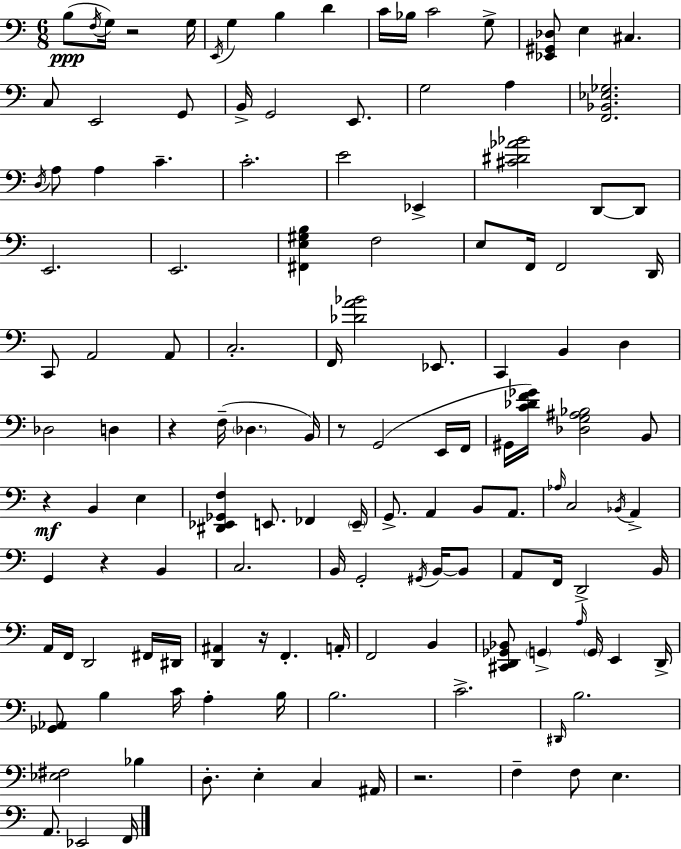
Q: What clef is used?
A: bass